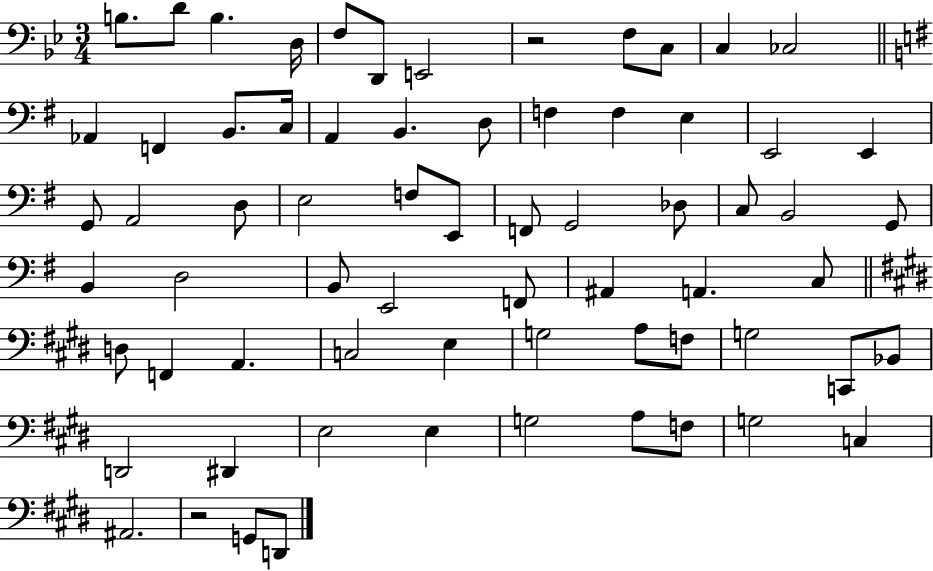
X:1
T:
M:3/4
L:1/8
K:Bb clef=bass
=B,3/2 D =B,3 D,/2 | F, D,, =E,,4 | z4 F, C, | C,2 _C,4 ||
K:G clef=bass
_A,,2 =F,,2 B,,3/2 C,/2 | A,,2 B,,3 D, | =F,2 =F,2 E,2 | E,,4 E,,2 |
G,, A,,4 D, | E,4 =F, E,, | =F,, G,,4 _D, | C, B,,4 G,, |
B,,2 D,4 | B,, E,,4 =F,, | ^A,,2 =A,,3 C, ||
K:E clef=bass
=D, =F,,2 A,,3 | =C,4 E,2 | =G,4 A, =F, | =G,4 =C,, _B,, |
=D,,4 ^D,,2 | E,4 E,2 | =G,4 A, =F, | =G,4 =C,2 |
^A,,6 | z4 =G,, =D,, |]